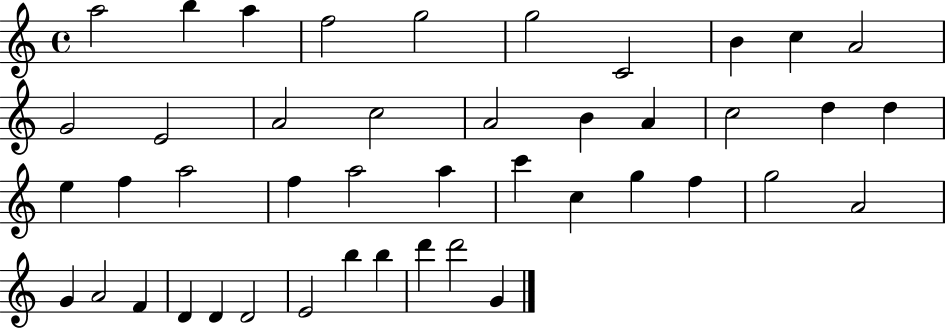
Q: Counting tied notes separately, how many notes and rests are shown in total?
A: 44